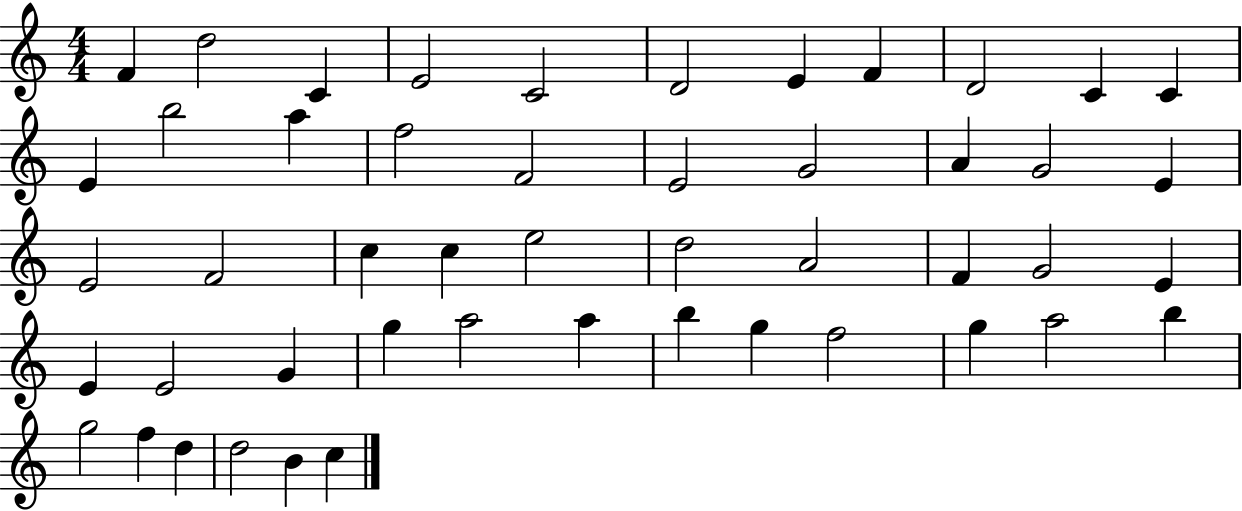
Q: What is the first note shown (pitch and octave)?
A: F4